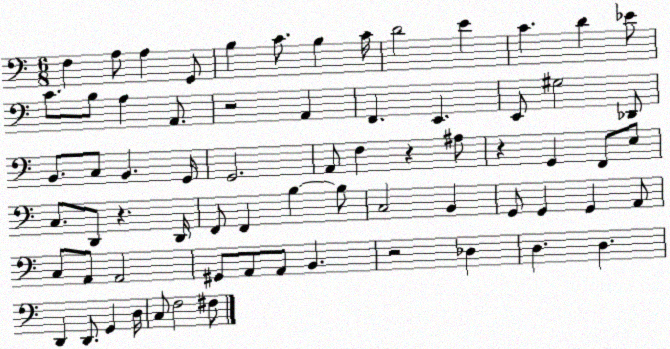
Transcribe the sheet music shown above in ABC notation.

X:1
T:
M:6/8
L:1/8
K:C clef=bass
F,2 A, A,2 G,, | B,2 C3/2 B,2 C/2 | D4 E2 | C3 D2 _E |
C3/2 B, A,2 A,,3/2 | z4 A,,2 | F,,3 E,,3 | E,, ^G,4 _D,, |
B,,3/2 C, B,,3 G,,/2 | G,,6 | A,, F,2 z2 ^A, | z2 G,,2 F,, E, |
C,3/2 D,, z3 D,,/2 | F,, F,,2 B,2- B, | C,4 B,,2 | G,, G,,2 G,,2 A,, |
C, A,, A,,4 | ^G,, A,, A,, B,,3 | z4 _D,2 | D,3 D,3 |
D,,2 D,,3/2 G,,2 D,/2 | C, F,4 ^F, |]